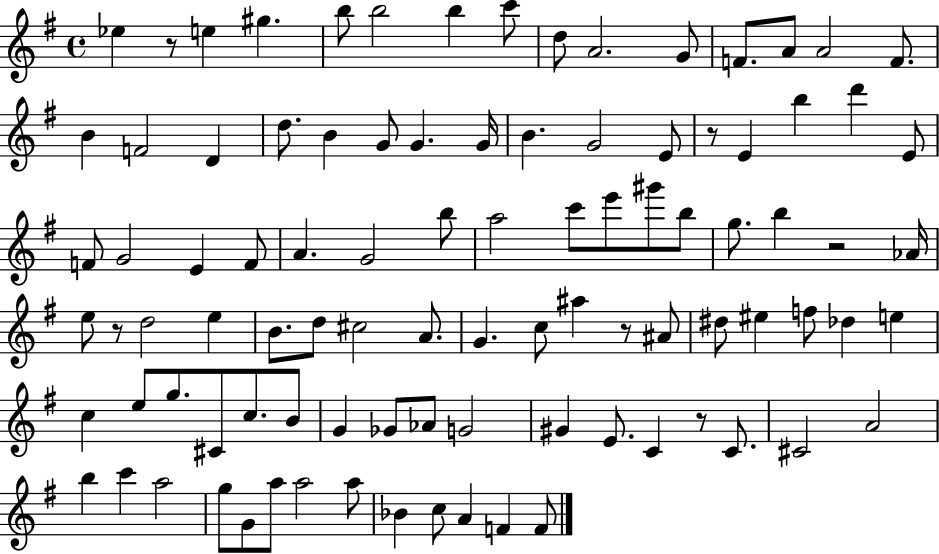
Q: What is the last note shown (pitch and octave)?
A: F4